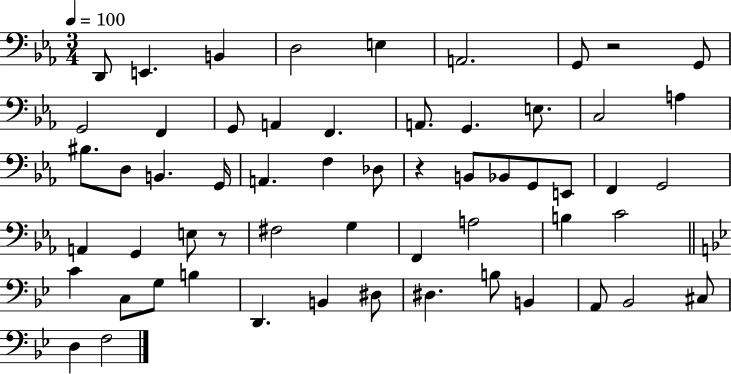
D2/e E2/q. B2/q D3/h E3/q A2/h. G2/e R/h G2/e G2/h F2/q G2/e A2/q F2/q. A2/e. G2/q. E3/e. C3/h A3/q B#3/e. D3/e B2/q. G2/s A2/q. F3/q Db3/e R/q B2/e Bb2/e G2/e E2/e F2/q G2/h A2/q G2/q E3/e R/e F#3/h G3/q F2/q A3/h B3/q C4/h C4/q C3/e G3/e B3/q D2/q. B2/q D#3/e D#3/q. B3/e B2/q A2/e Bb2/h C#3/e D3/q F3/h